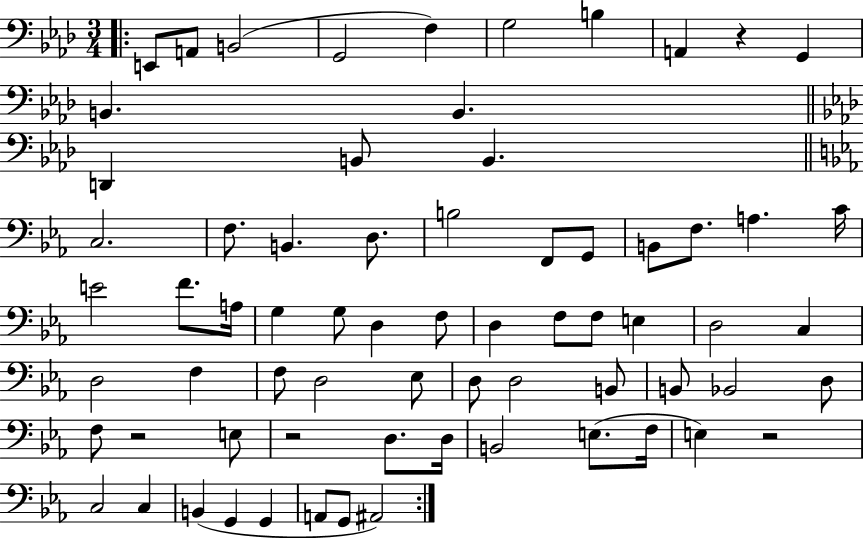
{
  \clef bass
  \numericTimeSignature
  \time 3/4
  \key aes \major
  \repeat volta 2 { \bar ".|:" e,8 a,8 b,2( | g,2 f4) | g2 b4 | a,4 r4 g,4 | \break b,4. b,4. | \bar "||" \break \key f \minor d,4 b,8 b,4. | \bar "||" \break \key ees \major c2. | f8. b,4. d8. | b2 f,8 g,8 | b,8 f8. a4. c'16 | \break e'2 f'8. a16 | g4 g8 d4 f8 | d4 f8 f8 e4 | d2 c4 | \break d2 f4 | f8 d2 ees8 | d8 d2 b,8 | b,8 bes,2 d8 | \break f8 r2 e8 | r2 d8. d16 | b,2 e8.( f16 | e4) r2 | \break c2 c4 | b,4( g,4 g,4 | a,8 g,8 ais,2) | }
}